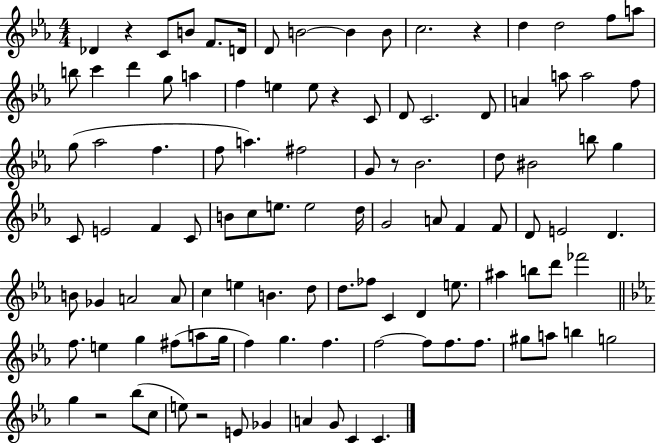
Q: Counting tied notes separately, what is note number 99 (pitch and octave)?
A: A4